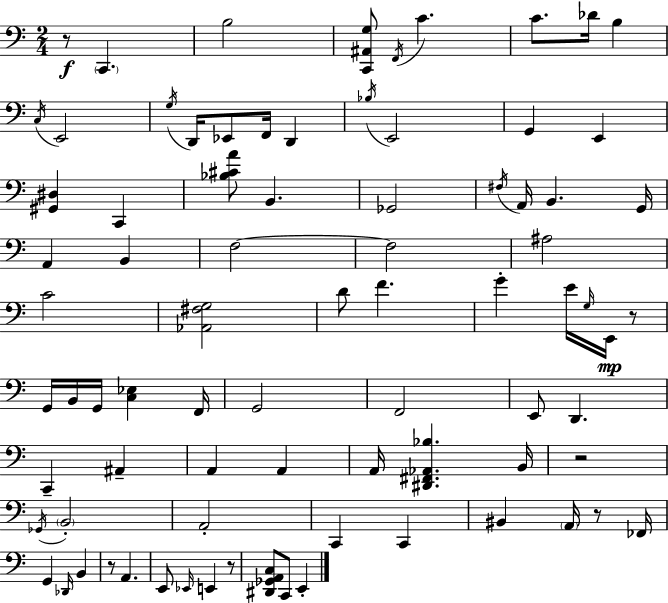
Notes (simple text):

R/e C2/q. B3/h [C2,A#2,G3]/e {F2/s} C4/q. C4/e. Db4/s B3/q {C3/s} E2/h {G3/s} D2/s Eb2/e F2/s D2/q {Bb3/s} E2/h G2/q E2/q [G#2,D#3]/q C2/q [Bb3,C#4,A4]/e B2/q. Gb2/h {F#3/s} A2/s B2/q. G2/s A2/q B2/q F3/h F3/h A#3/h C4/h [Ab2,F#3,G3]/h D4/e F4/q. G4/q E4/s {G3/s} E2/s R/e G2/s B2/s G2/s [C3,Eb3]/q F2/s G2/h F2/h E2/e D2/q. C2/q A#2/q A2/q A2/q A2/s [D#2,F#2,Ab2,Bb3]/q. B2/s R/h {Gb2/s} B2/h A2/h C2/q C2/q B#2/q A2/s R/e Fb2/s G2/q {Db2/s} B2/q R/e A2/q. E2/e {Eb2/s} E2/q R/e [D#2,Gb2,A2,C3]/e C2/e E2/q